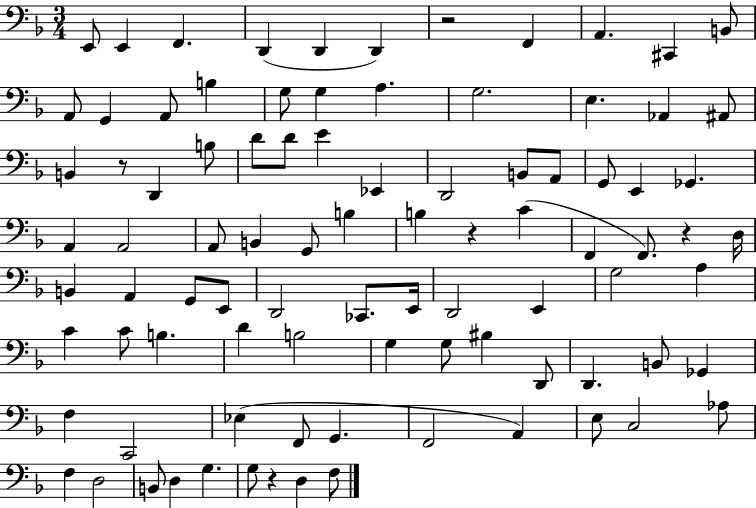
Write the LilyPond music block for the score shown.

{
  \clef bass
  \numericTimeSignature
  \time 3/4
  \key f \major
  e,8 e,4 f,4. | d,4( d,4 d,4) | r2 f,4 | a,4. cis,4 b,8 | \break a,8 g,4 a,8 b4 | g8 g4 a4. | g2. | e4. aes,4 ais,8 | \break b,4 r8 d,4 b8 | d'8 d'8 e'4 ees,4 | d,2 b,8 a,8 | g,8 e,4 ges,4. | \break a,4 a,2 | a,8 b,4 g,8 b4 | b4 r4 c'4( | f,4 f,8.) r4 d16 | \break b,4 a,4 g,8 e,8 | d,2 ces,8. e,16 | d,2 e,4 | g2 a4 | \break c'4 c'8 b4. | d'4 b2 | g4 g8 bis4 d,8 | d,4. b,8 ges,4 | \break f4 c,2 | ees4( f,8 g,4. | f,2 a,4) | e8 c2 aes8 | \break f4 d2 | b,8 d4 g4. | g8 r4 d4 f8 | \bar "|."
}